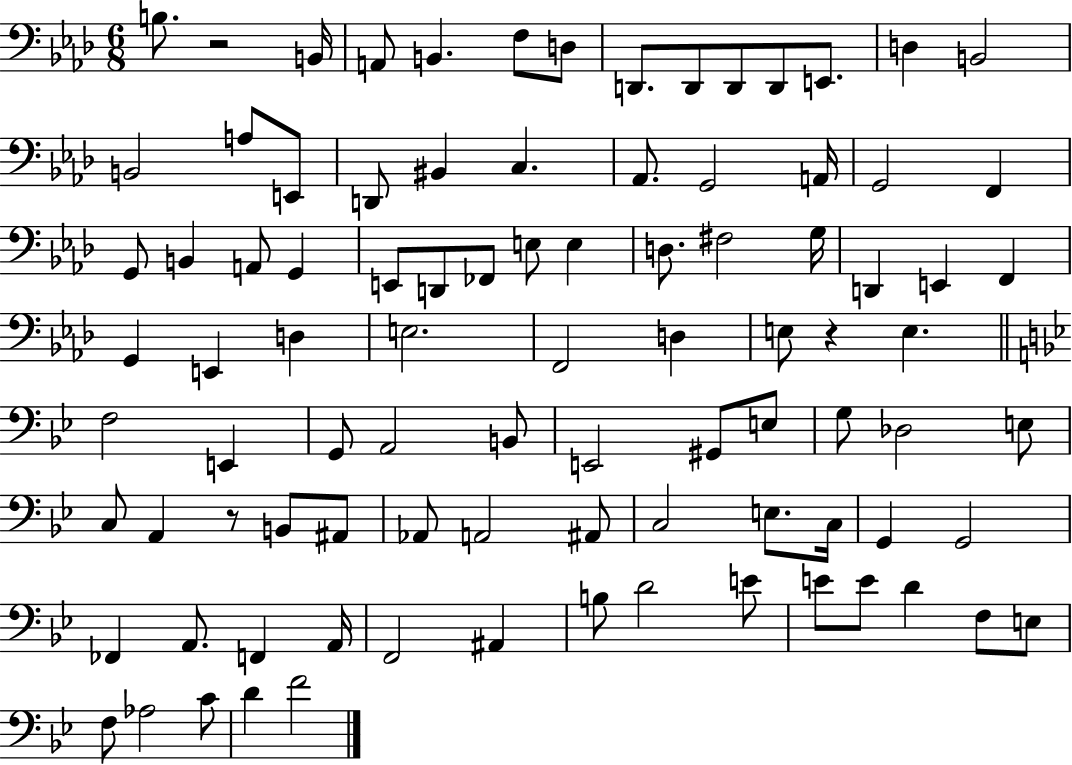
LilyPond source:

{
  \clef bass
  \numericTimeSignature
  \time 6/8
  \key aes \major
  b8. r2 b,16 | a,8 b,4. f8 d8 | d,8. d,8 d,8 d,8 e,8. | d4 b,2 | \break b,2 a8 e,8 | d,8 bis,4 c4. | aes,8. g,2 a,16 | g,2 f,4 | \break g,8 b,4 a,8 g,4 | e,8 d,8 fes,8 e8 e4 | d8. fis2 g16 | d,4 e,4 f,4 | \break g,4 e,4 d4 | e2. | f,2 d4 | e8 r4 e4. | \break \bar "||" \break \key g \minor f2 e,4 | g,8 a,2 b,8 | e,2 gis,8 e8 | g8 des2 e8 | \break c8 a,4 r8 b,8 ais,8 | aes,8 a,2 ais,8 | c2 e8. c16 | g,4 g,2 | \break fes,4 a,8. f,4 a,16 | f,2 ais,4 | b8 d'2 e'8 | e'8 e'8 d'4 f8 e8 | \break f8 aes2 c'8 | d'4 f'2 | \bar "|."
}